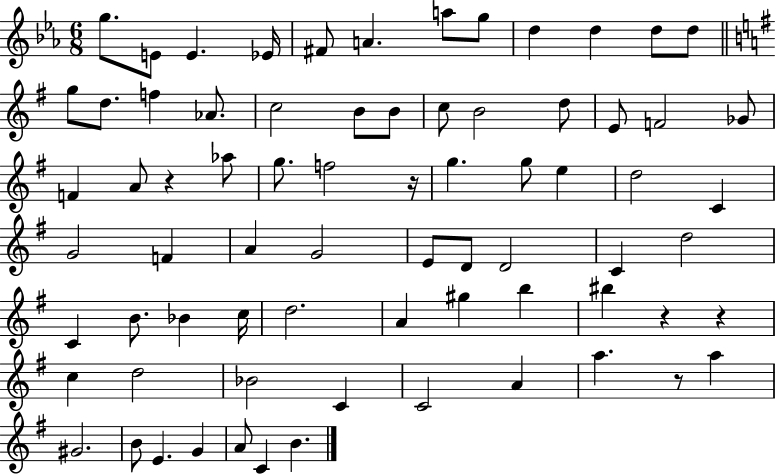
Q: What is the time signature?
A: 6/8